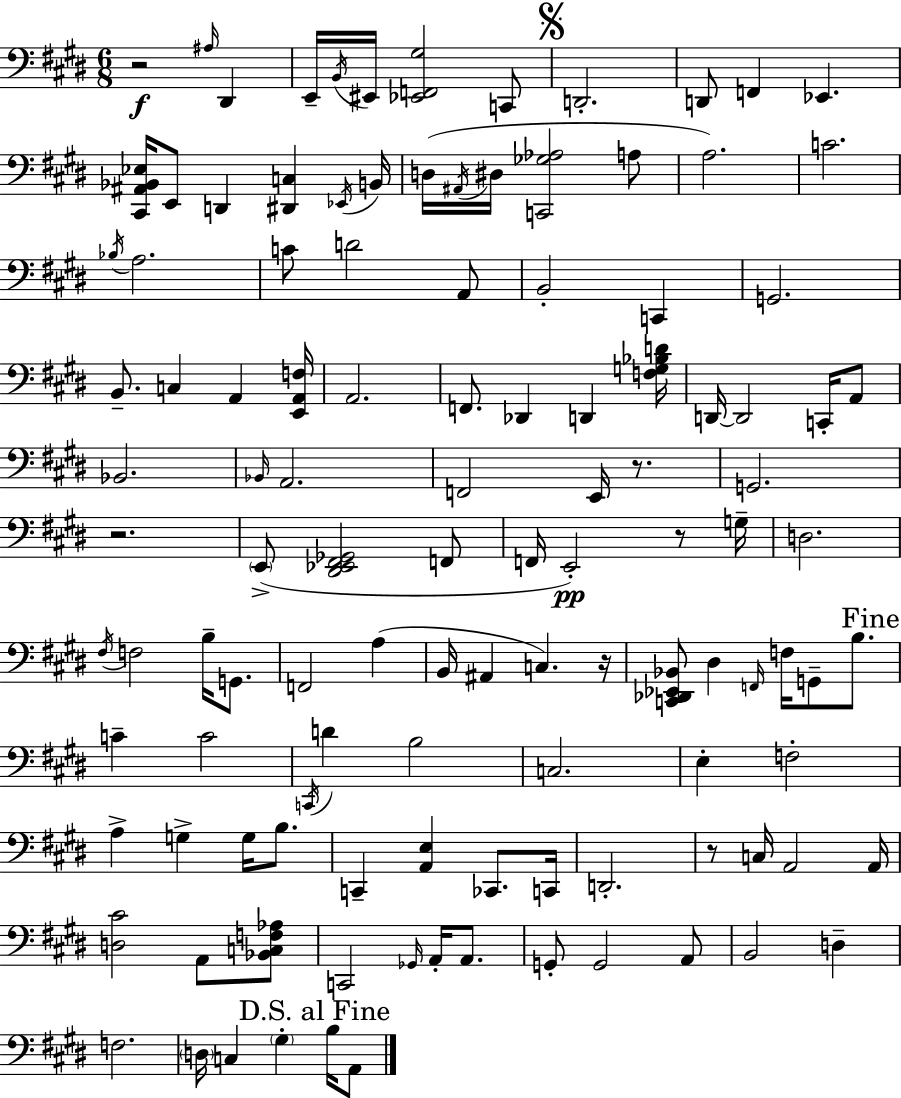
R/h {A#3/s} D#2/q E2/s {B2/s} E#2/s [Eb2,F2,G#3]/h C2/e D2/h. D2/e F2/q Eb2/q. [C#2,A#2,Bb2,Eb3]/s E2/e D2/q [D#2,C3]/q {Eb2/s} B2/s D3/s {A#2/s} D#3/s [C2,Gb3,Ab3]/h A3/e A3/h. C4/h. {Bb3/s} A3/h. C4/e D4/h A2/e B2/h C2/q G2/h. B2/e. C3/q A2/q [E2,A2,F3]/s A2/h. F2/e. Db2/q D2/q [F3,G3,Bb3,D4]/s D2/s D2/h C2/s A2/e Bb2/h. {Bb2/s} A2/h. F2/h E2/s R/e. G2/h. R/h. E2/e [D#2,Eb2,F#2,Gb2]/h F2/e F2/s E2/h R/e G3/s D3/h. {F#3/s} F3/h B3/s G2/e. F2/h A3/q B2/s A#2/q C3/q. R/s [C2,Db2,Eb2,Bb2]/e D#3/q {F2/s} F3/s G2/e B3/e. C4/q C4/h {C2/s} D4/q B3/h C3/h. E3/q F3/h A3/q G3/q G3/s B3/e. C2/q [A2,E3]/q Cb2/e. C2/s D2/h. R/e C3/s A2/h A2/s [D3,C#4]/h A2/e [Bb2,C3,F3,Ab3]/e C2/h {Gb2/s} A2/s A2/e. G2/e G2/h A2/e B2/h D3/q F3/h. D3/s C3/q G#3/q B3/s A2/e